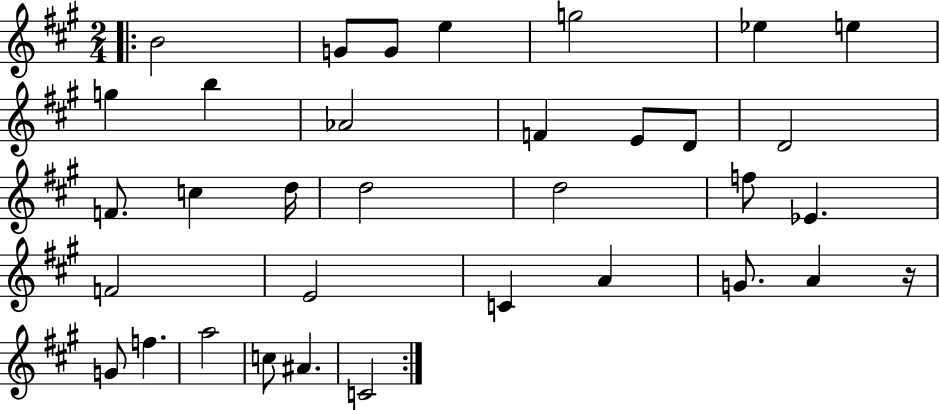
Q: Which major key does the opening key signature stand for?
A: A major